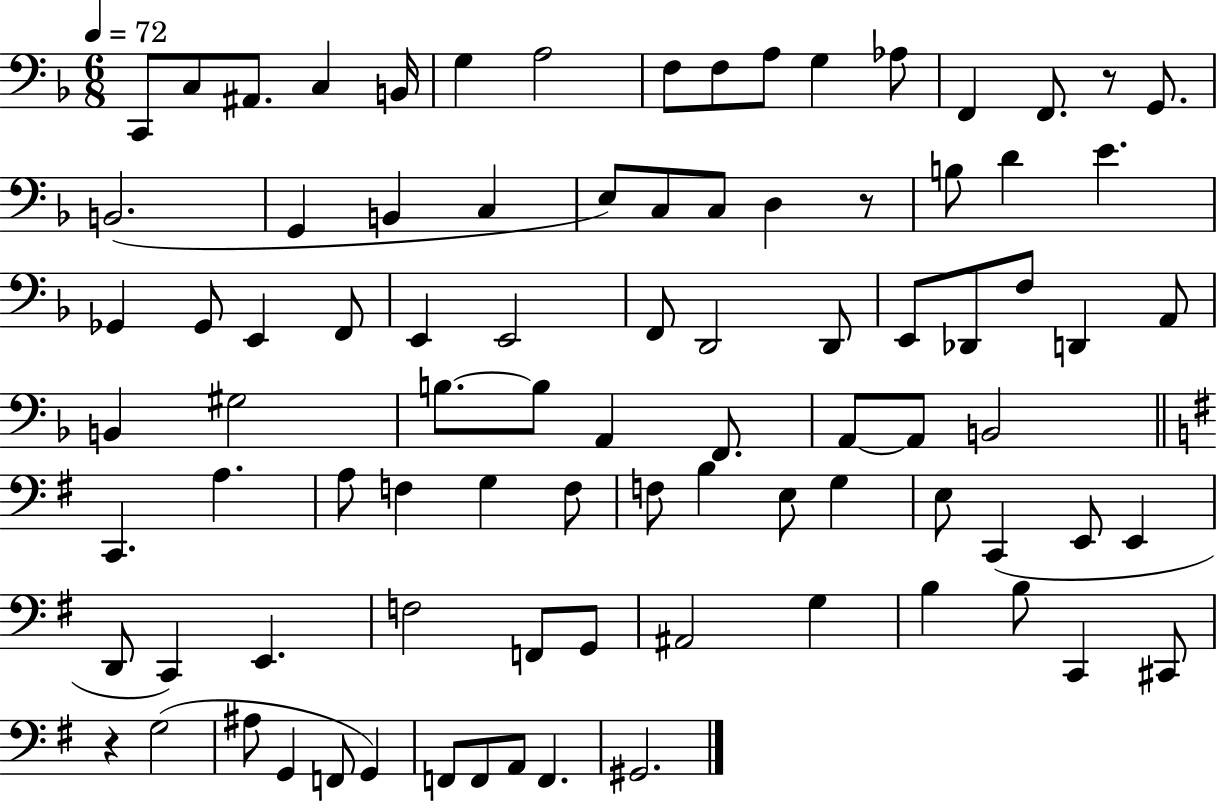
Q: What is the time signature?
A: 6/8